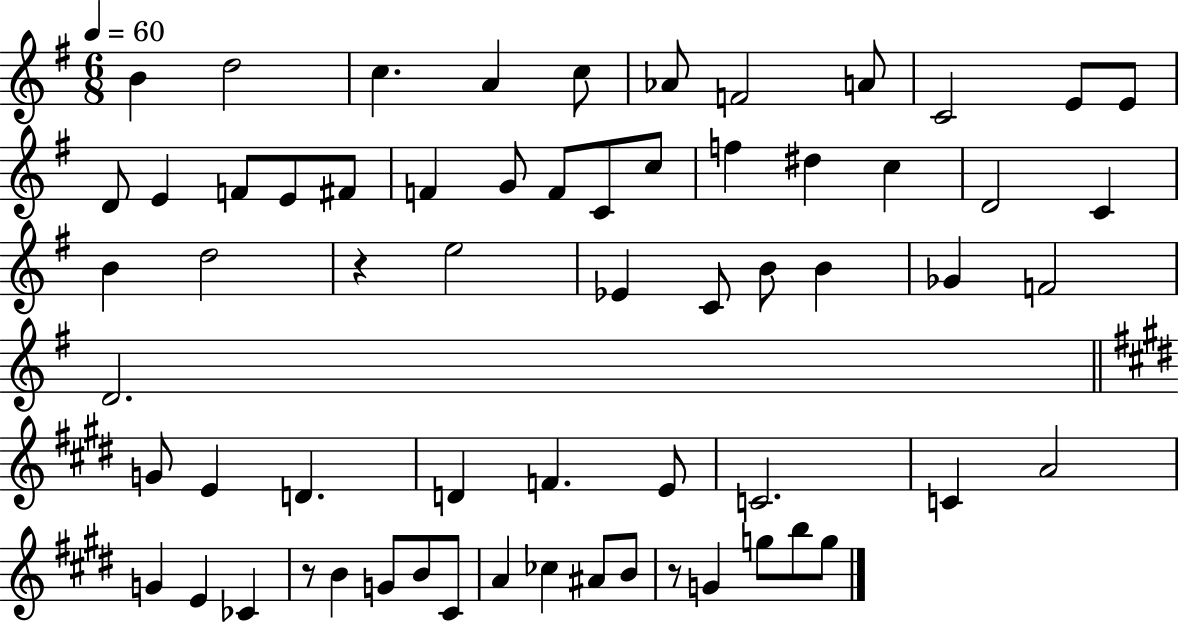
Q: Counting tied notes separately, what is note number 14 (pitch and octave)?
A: F4